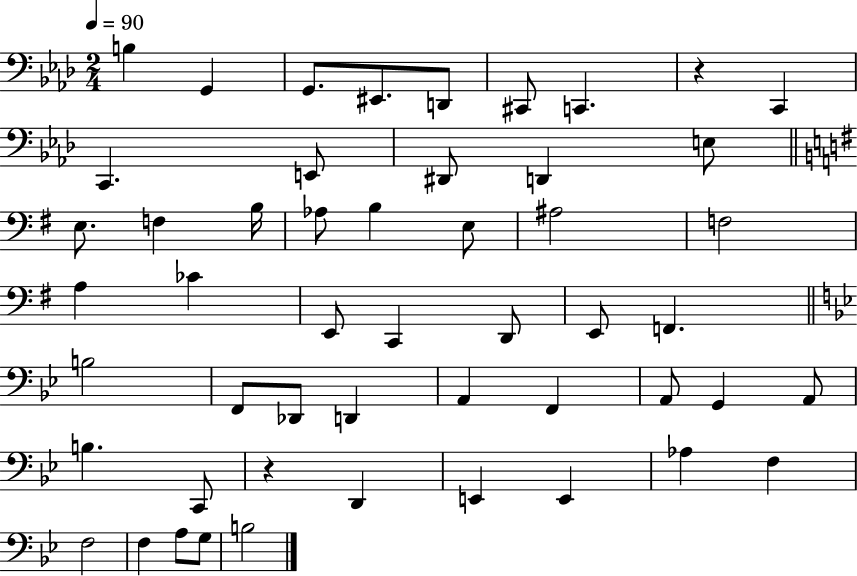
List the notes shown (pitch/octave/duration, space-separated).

B3/q G2/q G2/e. E#2/e. D2/e C#2/e C2/q. R/q C2/q C2/q. E2/e D#2/e D2/q E3/e E3/e. F3/q B3/s Ab3/e B3/q E3/e A#3/h F3/h A3/q Cb4/q E2/e C2/q D2/e E2/e F2/q. B3/h F2/e Db2/e D2/q A2/q F2/q A2/e G2/q A2/e B3/q. C2/e R/q D2/q E2/q E2/q Ab3/q F3/q F3/h F3/q A3/e G3/e B3/h